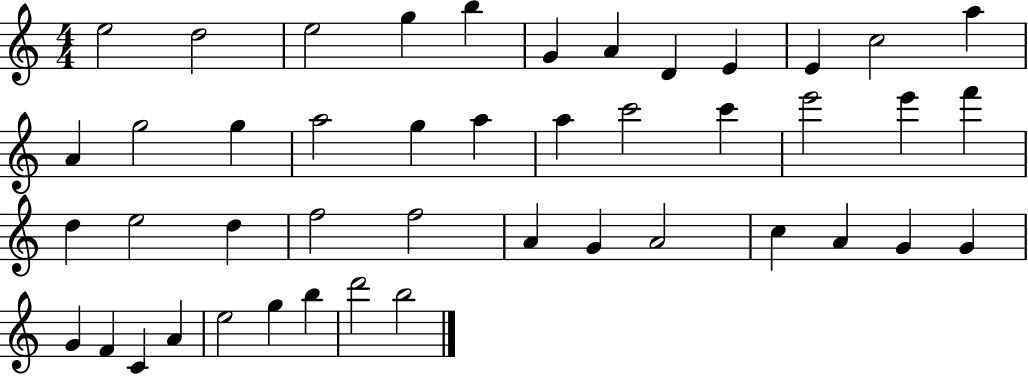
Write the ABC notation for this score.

X:1
T:
M:4/4
L:1/8
K:C
e4 d4 | e4 g2 b2 | G2 A2 D2 E2 | E2 c4 a2 |
A2 g4 g2 | a4 g2 a2 | a2 c'4 c'2 | e'4 e'2 f'2 |
d2 e4 d2 | f4 f4 | A2 G2 A4 | c2 A2 G2 G2 |
G2 F2 C2 A2 | e4 g2 b2 | d'4 b4 |]